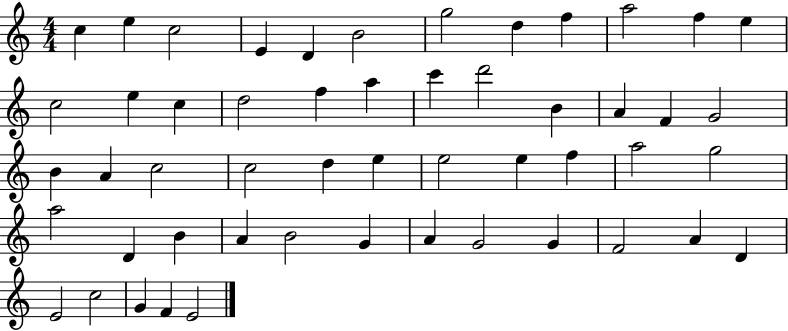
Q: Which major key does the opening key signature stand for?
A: C major